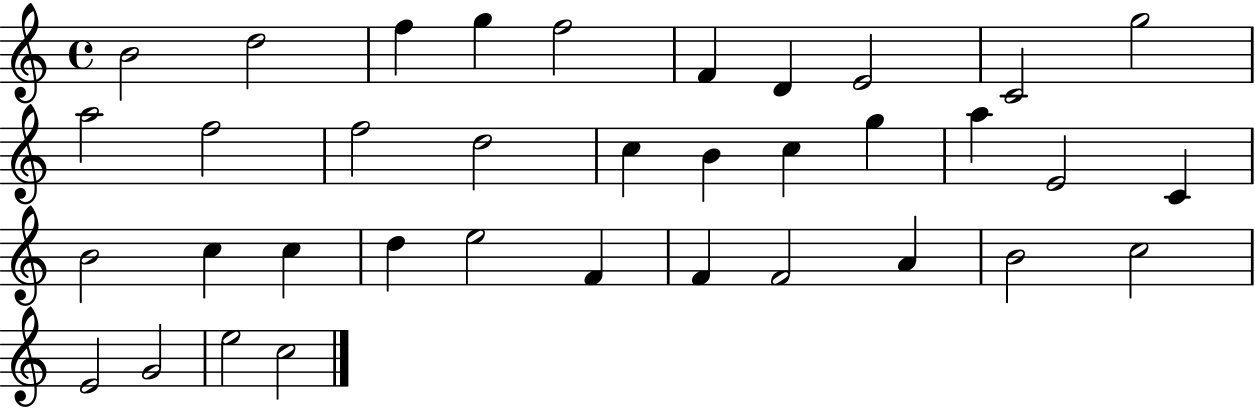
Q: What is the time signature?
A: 4/4